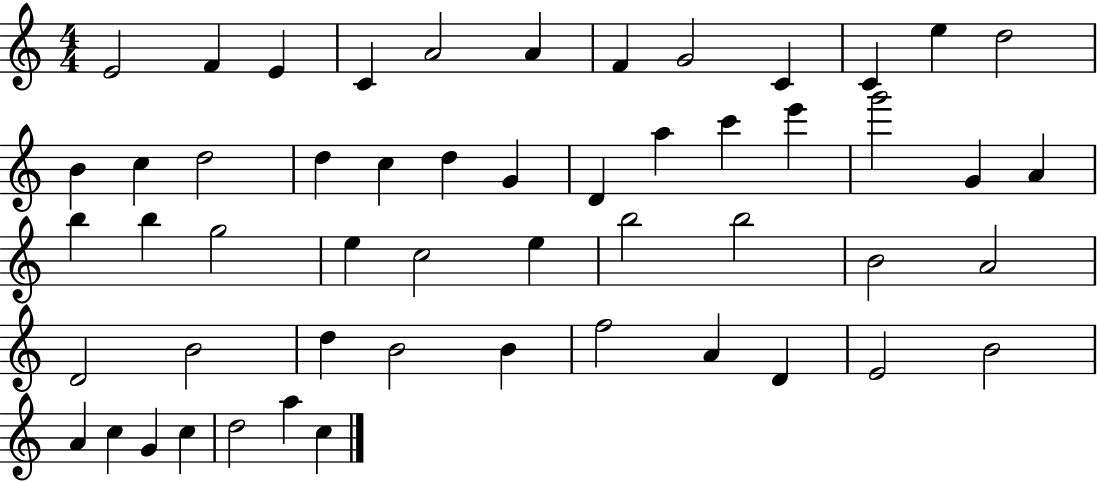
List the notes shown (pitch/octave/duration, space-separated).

E4/h F4/q E4/q C4/q A4/h A4/q F4/q G4/h C4/q C4/q E5/q D5/h B4/q C5/q D5/h D5/q C5/q D5/q G4/q D4/q A5/q C6/q E6/q G6/h G4/q A4/q B5/q B5/q G5/h E5/q C5/h E5/q B5/h B5/h B4/h A4/h D4/h B4/h D5/q B4/h B4/q F5/h A4/q D4/q E4/h B4/h A4/q C5/q G4/q C5/q D5/h A5/q C5/q